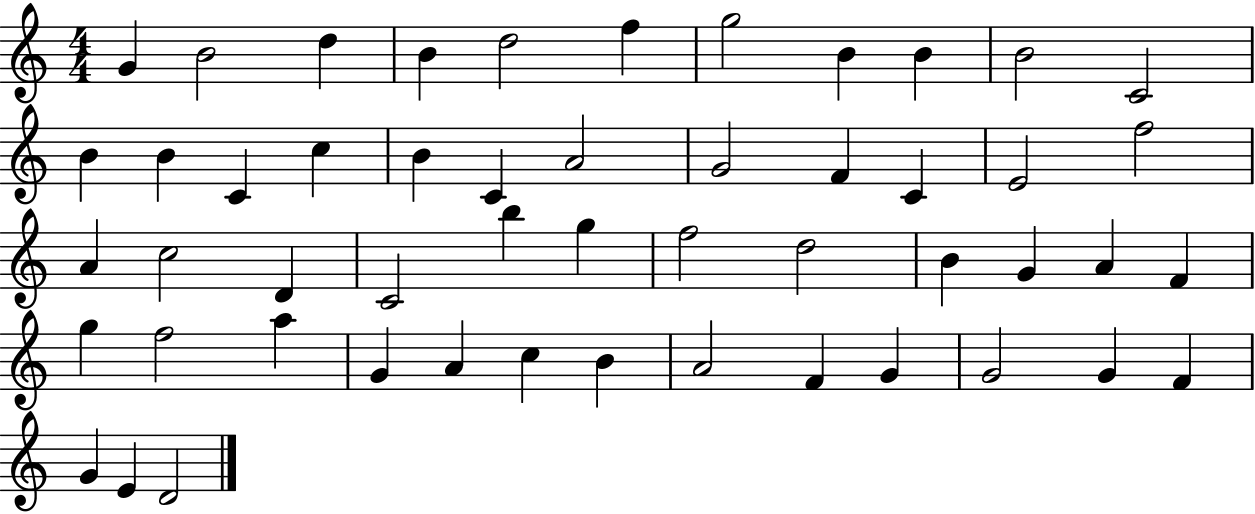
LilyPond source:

{
  \clef treble
  \numericTimeSignature
  \time 4/4
  \key c \major
  g'4 b'2 d''4 | b'4 d''2 f''4 | g''2 b'4 b'4 | b'2 c'2 | \break b'4 b'4 c'4 c''4 | b'4 c'4 a'2 | g'2 f'4 c'4 | e'2 f''2 | \break a'4 c''2 d'4 | c'2 b''4 g''4 | f''2 d''2 | b'4 g'4 a'4 f'4 | \break g''4 f''2 a''4 | g'4 a'4 c''4 b'4 | a'2 f'4 g'4 | g'2 g'4 f'4 | \break g'4 e'4 d'2 | \bar "|."
}